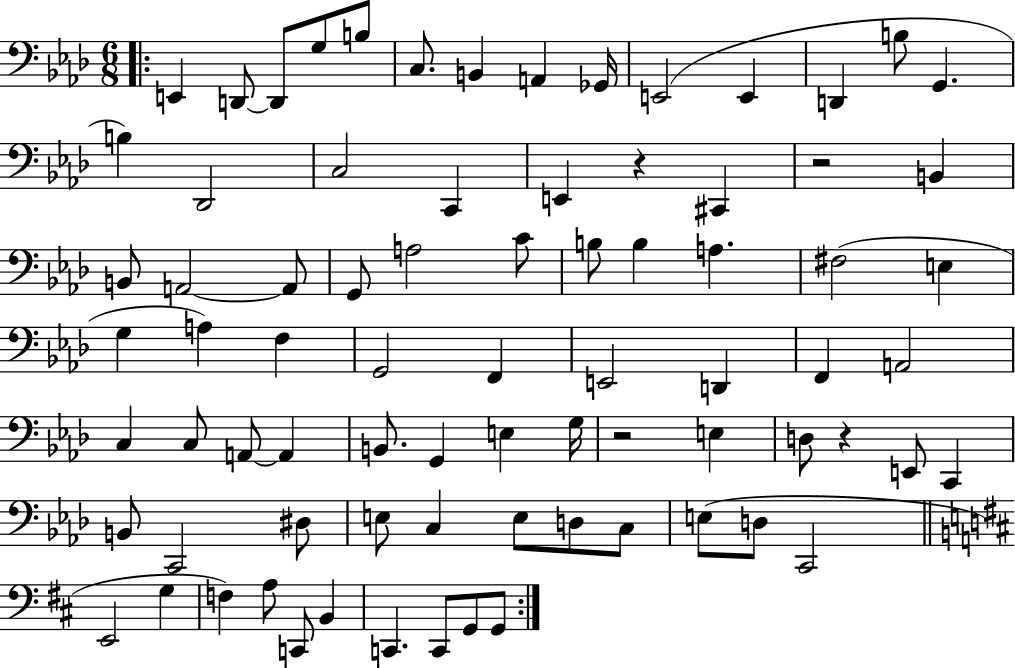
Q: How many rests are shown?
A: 4